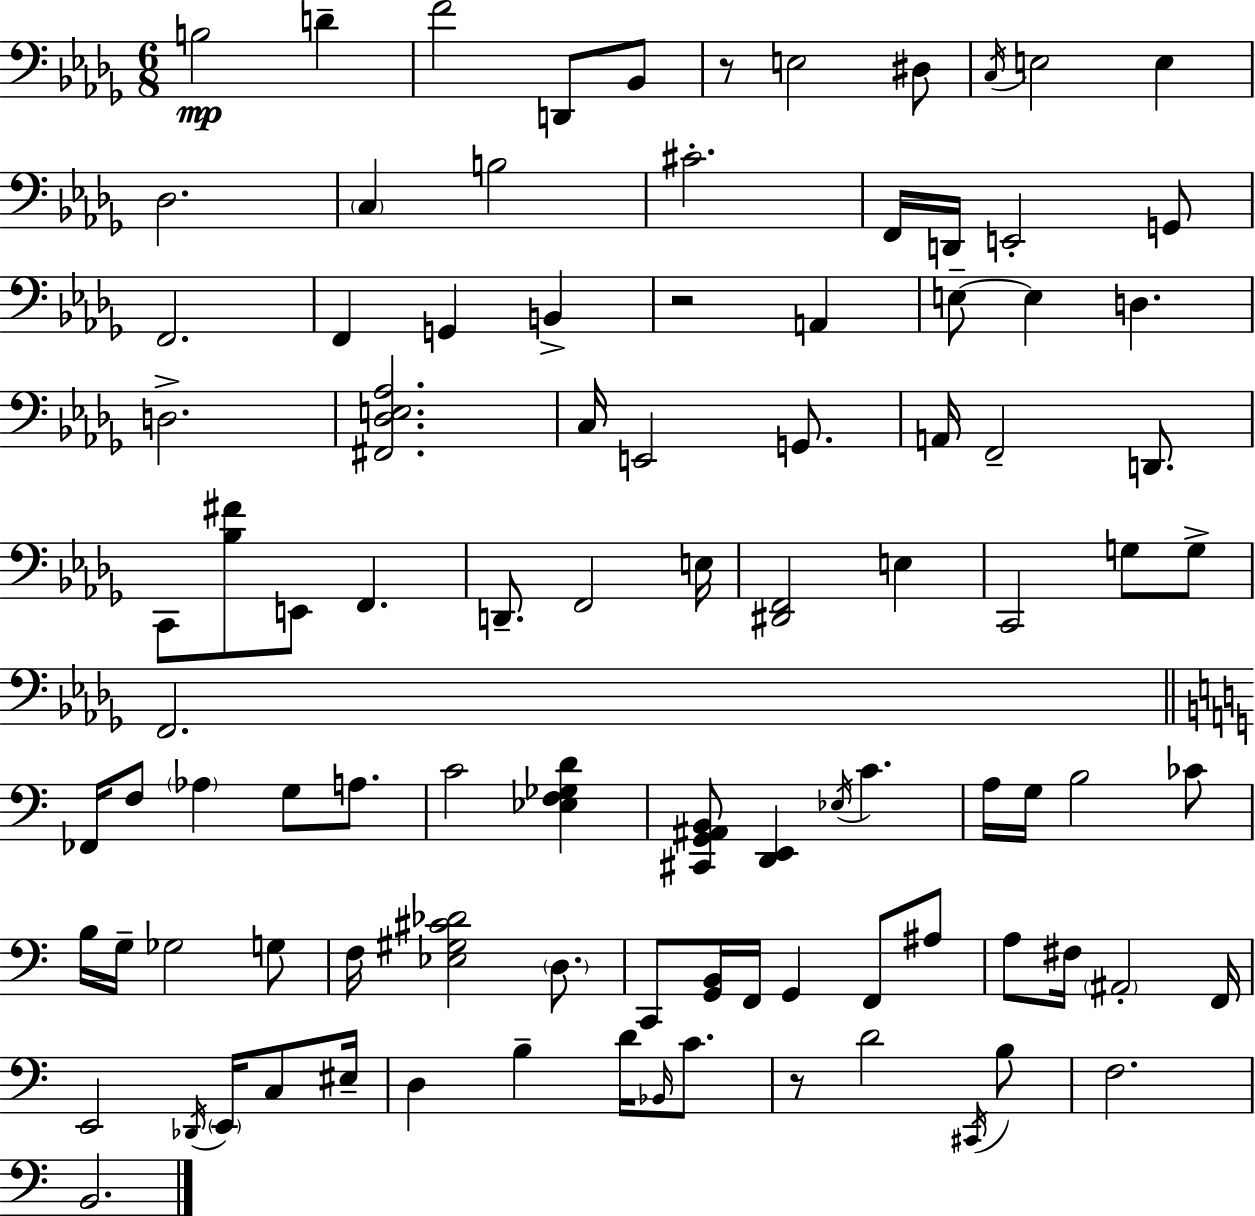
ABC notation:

X:1
T:
M:6/8
L:1/8
K:Bbm clef=bass
!mp!=B,4 !tenuto!=D2 | F4 =D,, B,, | z =E,4 ^D, | {/C,/2} =E,4 =E,2 |
D,6 | C,2 =B,4 | .^C6 | F,,/2 =D,,/2 .=E,,4 =G,, |
F,,6 | F,,2 =G,,2 !accent!=B,,2 | z4 =A,,2 | !tenuto!=E,- =E,2 =D,3 |
!accent!=D,6 | [^F,,D,=E,A,]6 | C,/2 =E,,4 =G,,3/2 | =A,,/2 !tenuto!F,,4 =D,,3/2 |
C,, [B,^F] =E,, =F,,3 | !tenuto!=D,,3/2 F,,4 =E,/2 | [^D,,F,,]4 =E,2 | C,,4 =G, !accent!=G, |
F,,6 ||
K:Am clef=bass
_F,,/2 =F, _A,2 G, =A,3/2 | C4 [_E,F,_G,D]2 | [^C,,G,,^A,,B,,] [D,,E,,]2 {/_E,/2} =C3 | A,/2 G,/2 B,4 _C |
B,/2 !tenuto!G,/2 _G,4 =G, | F,/2 [_E,^G,^C_D]4 =D,3/2 | C,, [G,,B,,]/2 F,,/2 G,,2 F,, ^A, | A, ^F,/2 .^A,,4 =F,,/2 |
E,,4 {/_D,,/2} E,,/2 C, !tenuto!^E,/2 | D,2 !tenuto!B,2 D/2 {_B,,/2} C3/2 | z D4 {/^C,,/2} B, | F,6 |
B,,6 |]